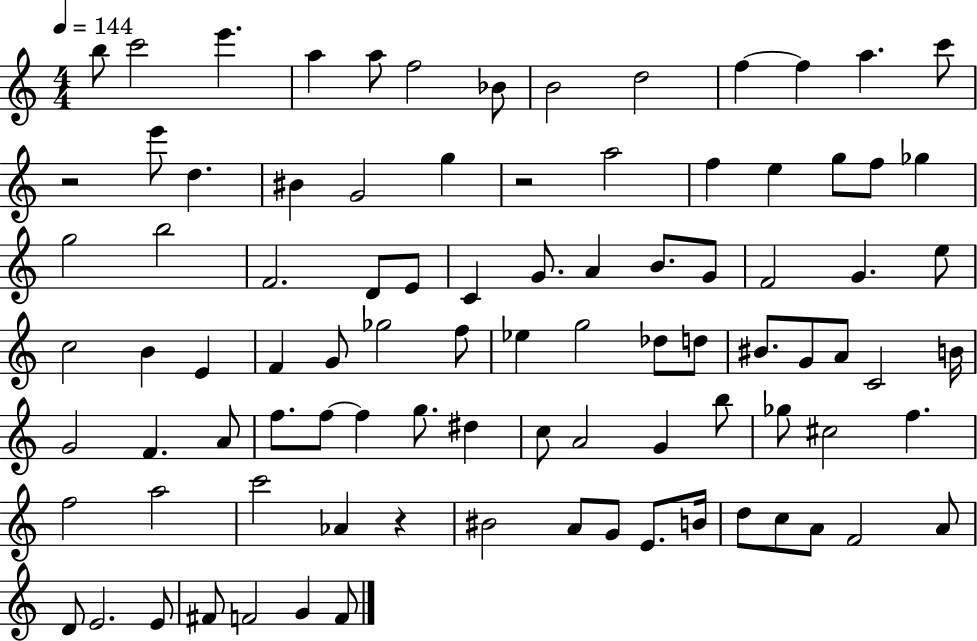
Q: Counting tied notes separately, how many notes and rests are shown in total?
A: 92